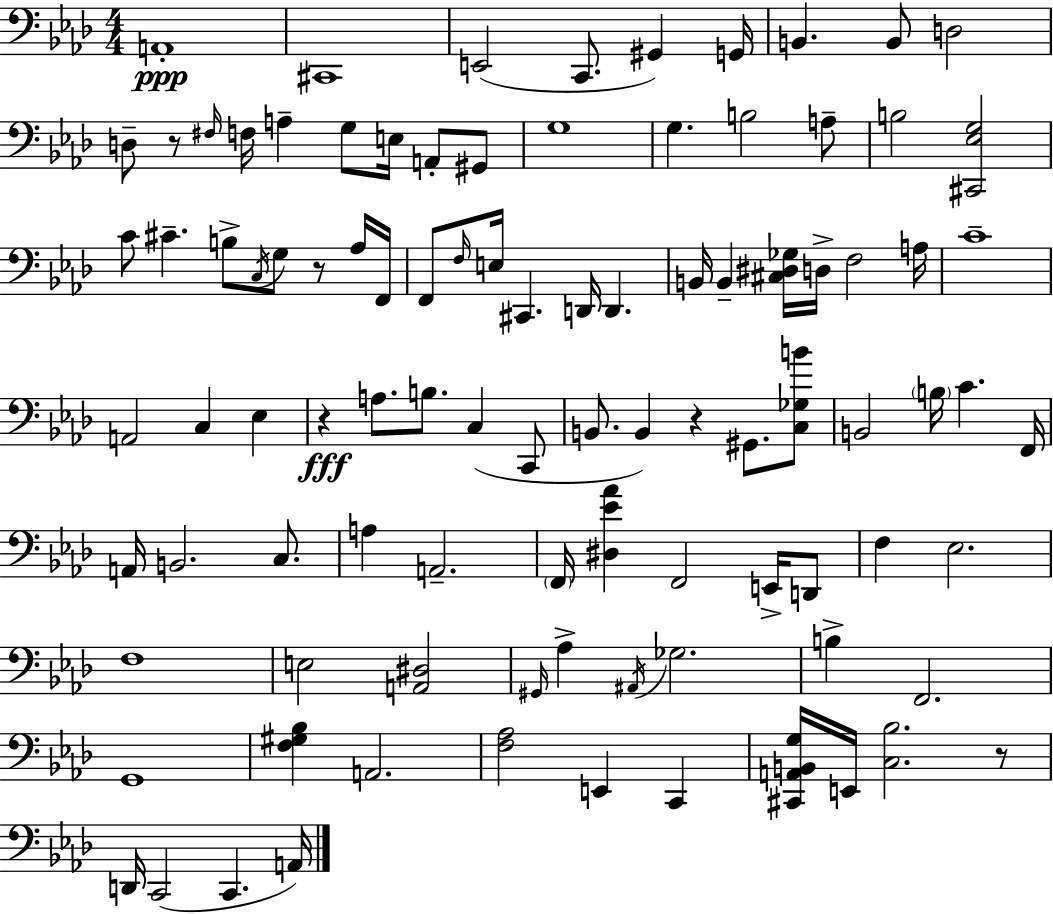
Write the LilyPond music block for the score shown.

{
  \clef bass
  \numericTimeSignature
  \time 4/4
  \key aes \major
  a,1-.\ppp | cis,1 | e,2( c,8. gis,4) g,16 | b,4. b,8 d2 | \break d8-- r8 \grace { fis16 } f16 a4-- g8 e16 a,8-. gis,8 | g1 | g4. b2 a8-- | b2 <cis, ees g>2 | \break c'8 cis'4.-- b8-> \acciaccatura { c16 } g8 r8 aes16 f,16 | f,8 \grace { f16 } e16 cis,4. d,16 d,4. | b,16 b,4-- <cis dis ges>16 d16-> f2 a16 | c'1-- | \break a,2 c4 ees4 | r4\fff a8. b8. c4( c,8 | b,8. b,4) r4 gis,8. <c ges b'>8 | b,2 \parenthesize b16 c'4. f,16 | \break a,16 b,2. c8. | a4 a,2.-- | \parenthesize f,16 <dis ees' aes'>4 f,2 e,16-> d,8 | f4 ees2. | \break f1 | e2 <a, dis>2 | \grace { gis,16 } aes4-> \acciaccatura { ais,16 } ges2. | b4-> f,2. | \break g,1 | <f gis bes>4 a,2. | <f aes>2 e,4 c,4 | <cis, a, b, g>16 e,16 <c bes>2. r8 | \break d,16 c,2( c,4. a,16) | \bar "|."
}